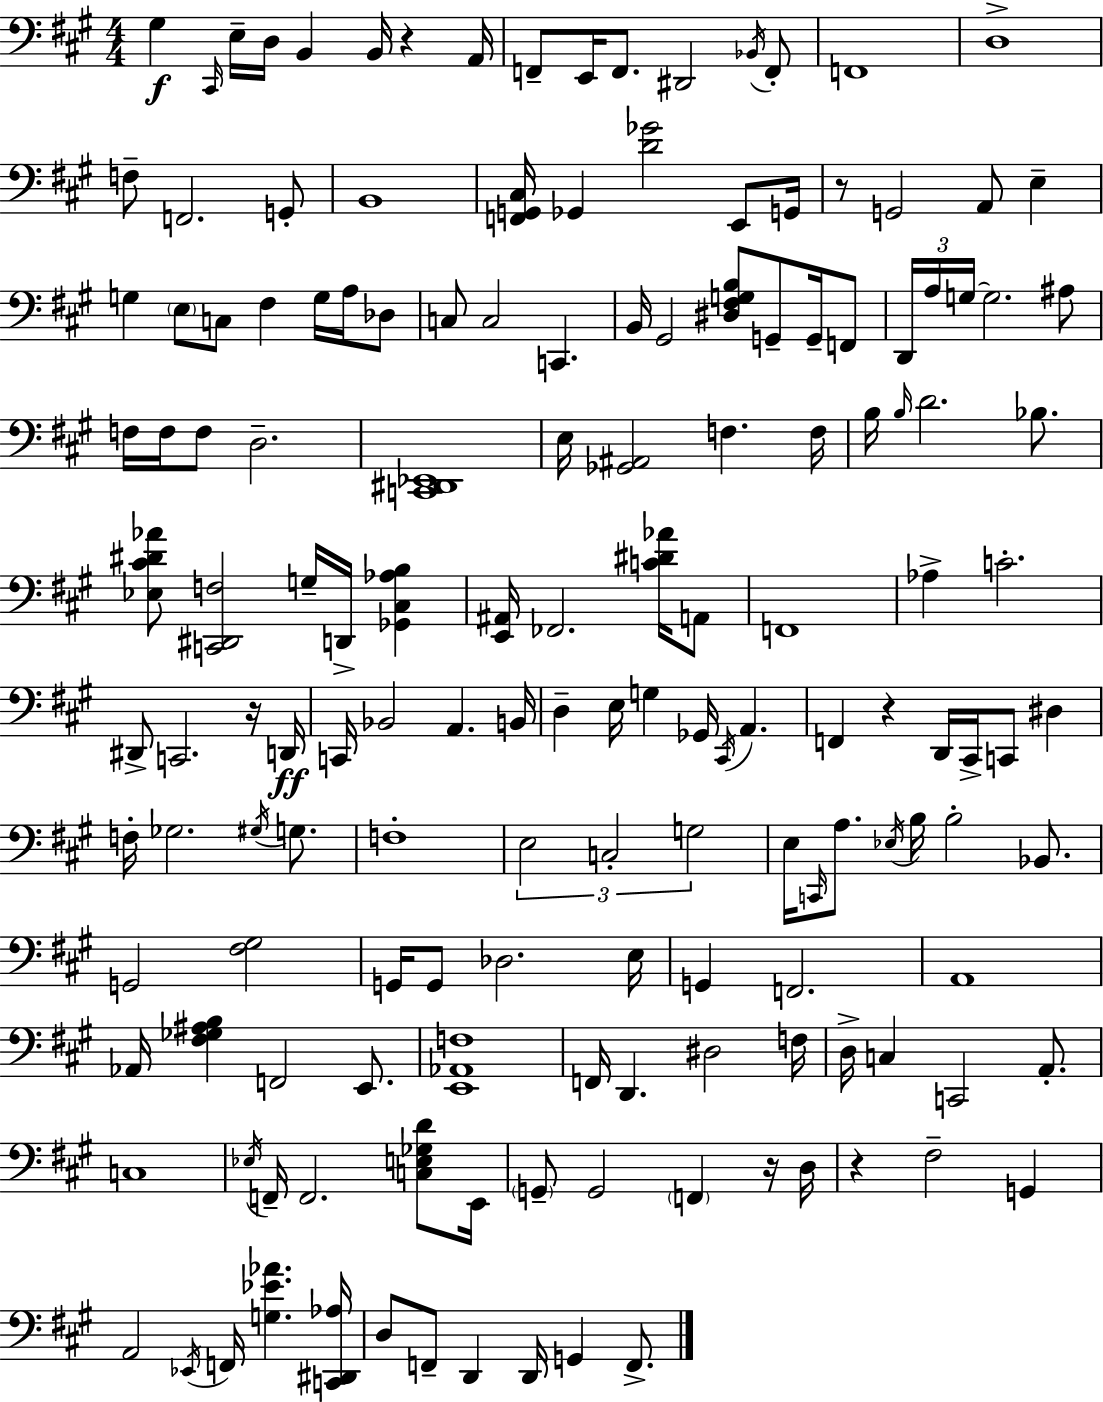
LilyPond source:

{
  \clef bass
  \numericTimeSignature
  \time 4/4
  \key a \major
  gis4\f \grace { cis,16 } e16-- d16 b,4 b,16 r4 a,16 | f,8-- e,16 f,8. dis,2 \acciaccatura { bes,16 } f,8-. | f,1 | d1-> | \break f8-- f,2. g,8-. | b,1 | <f, g, cis>16 ges,4 <d' ges'>2 e,8 g,16 | r8 g,2 a,8 e4-- | \break g4 \parenthesize e8 c8 fis4 g16 a16 des8 | c8 c2 c,4. | b,16 gis,2 <dis fis g b>8 g,8-- g,16-- f,8 | \tuplet 3/2 { d,16 a16 g16~ } g2. ais8 | \break f16 f16 f8 d2.-- | <c, dis, ees,>1 | e16 <ges, ais,>2 f4. f16 | b16 \grace { b16 } d'2. bes8. | \break <ees cis' dis' aes'>8 <c, dis, f>2 g16-- d,16-> <ges, cis aes b>4 | <e, ais,>16 fes,2. <c' dis' aes'>16 a,8 | f,1 | aes4-> c'2.-. | \break dis,8-> c,2. r16 d,16\ff | c,16 bes,2 a,4. b,16 | d4-- e16 g4 ges,16 \acciaccatura { cis,16 } a,4. | f,4 r4 d,16 cis,16-> c,8 dis4 | \break f16-. ges2. \acciaccatura { gis16 } g8. | f1-. | \tuplet 3/2 { e2 c2-. g2 } | e16 \grace { c,16 } a8. \acciaccatura { ees16 } b16 b2-. bes,8. | \break g,2 <fis gis>2 | g,16 g,8 des2. e16 | g,4 f,2. | a,1 | \break aes,16 <fis ges ais b>4 f,2 e,8. | <e, aes, f>1 | f,16 d,4. dis2 f16 | d16-> c4 c,2 a,8.-. | \break c1 | \acciaccatura { ees16 } f,16-- f,2. <c e ges d'>8 e,16 | \parenthesize g,8-- g,2 \parenthesize f,4 r16 d16 | r4 fis2-- g,4 | \break a,2 \acciaccatura { ees,16 } f,16 <g ees' aes'>4. <c, dis, aes>16 | d8 f,8-- d,4 d,16 g,4 f,8.-> | \bar "|."
}